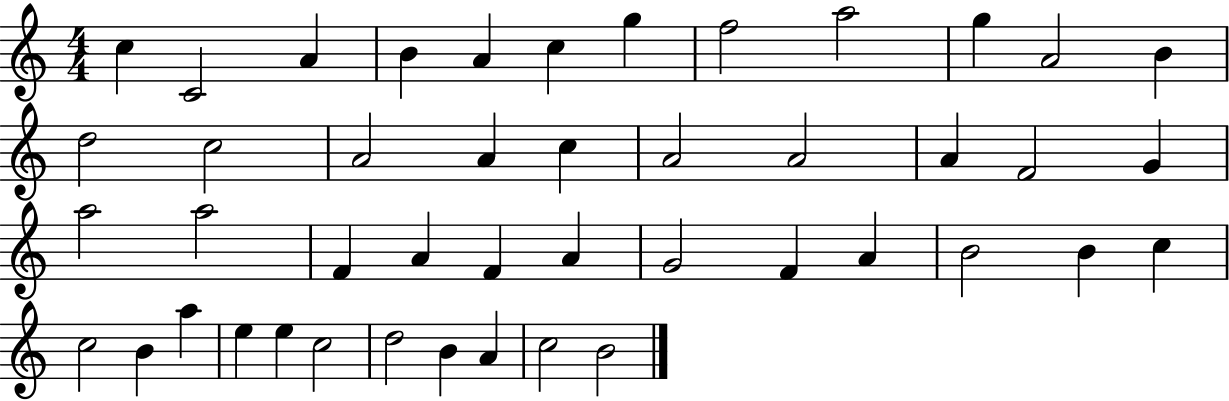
{
  \clef treble
  \numericTimeSignature
  \time 4/4
  \key c \major
  c''4 c'2 a'4 | b'4 a'4 c''4 g''4 | f''2 a''2 | g''4 a'2 b'4 | \break d''2 c''2 | a'2 a'4 c''4 | a'2 a'2 | a'4 f'2 g'4 | \break a''2 a''2 | f'4 a'4 f'4 a'4 | g'2 f'4 a'4 | b'2 b'4 c''4 | \break c''2 b'4 a''4 | e''4 e''4 c''2 | d''2 b'4 a'4 | c''2 b'2 | \break \bar "|."
}